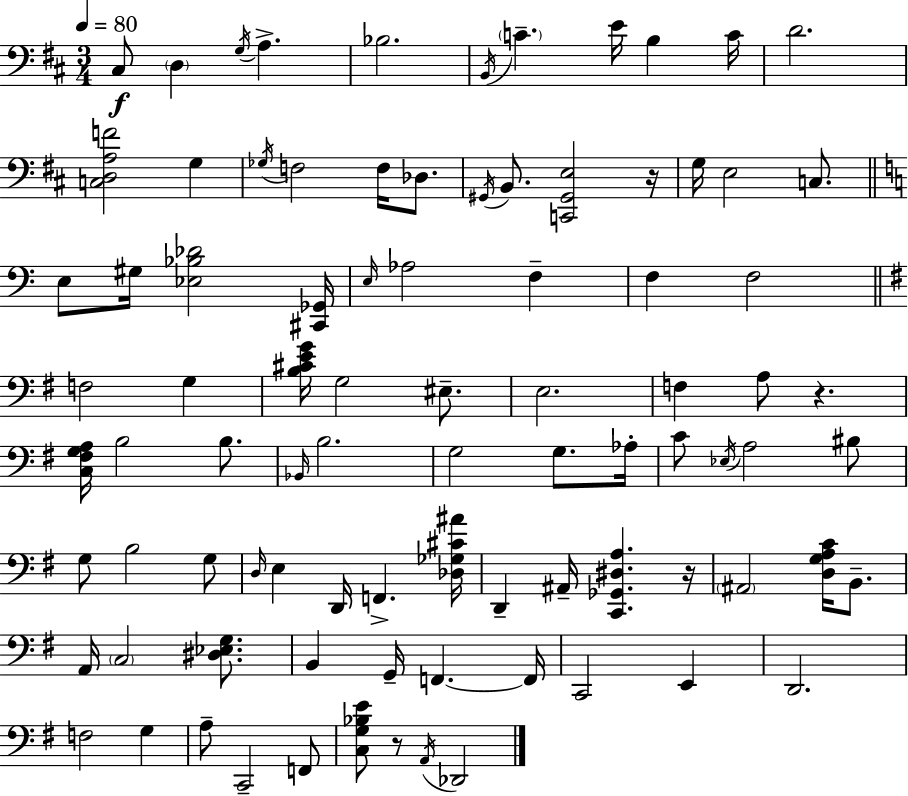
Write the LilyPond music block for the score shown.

{
  \clef bass
  \numericTimeSignature
  \time 3/4
  \key d \major
  \tempo 4 = 80
  cis8\f \parenthesize d4 \acciaccatura { g16 } a4.-> | bes2. | \acciaccatura { b,16 } \parenthesize c'4.-- e'16 b4 c'16 | d'2. | \break <c d a f'>2 g4 | \acciaccatura { ges16 } f2 f16 des8. | \acciaccatura { gis,16 } b,8. <c, gis, e>2 r16 | g16 e2 c8. | \break \bar "||" \break \key c \major e8 gis16 <ees bes des'>2 <cis, ges,>16 | \grace { e16 } aes2 f4-- | f4 f2 | \bar "||" \break \key e \minor f2 g4 | <b cis' e' g'>16 g2 eis8.-- | e2. | f4 a8 r4. | \break <c fis g a>16 b2 b8. | \grace { bes,16 } b2. | g2 g8. aes16-. | c'8 \acciaccatura { ees16 } a2 bis8 | \break g8 b2 g8 | \grace { d16 } e4 d,16 f,4.-> <des ges cis' ais'>16 | d,4-- ais,16-- <c, ges, dis a>4. r16 | \parenthesize ais,2 <d g a c'>16 b,8.-- | \break a,16 \parenthesize c2 <dis ees g>8. | b,4 g,16-- f,4.~ f,16 | c,2 e,4 | d,2. | \break f2 g4 | a8-- c,2-- f,8 | <c g bes e'>8 r8 \acciaccatura { a,16 } des,2 | \bar "|."
}